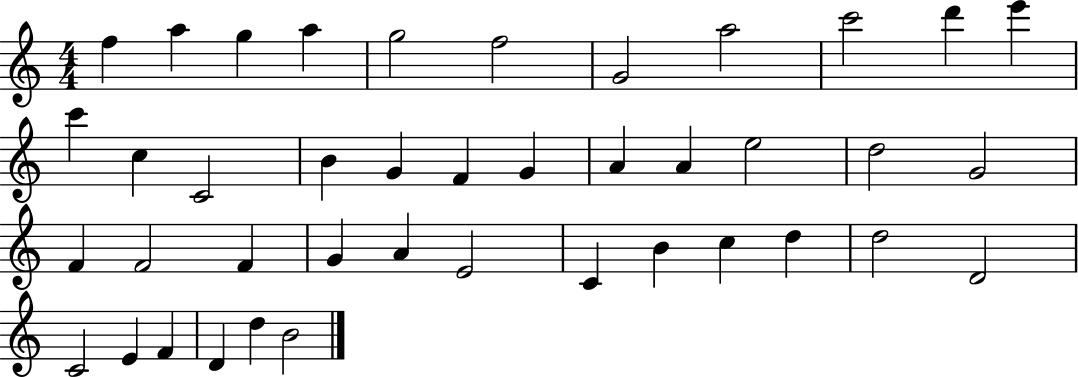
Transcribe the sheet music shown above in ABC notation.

X:1
T:
M:4/4
L:1/8
K:C
f2 a2 g2 a2 | g4 f4 | G4 a4 | c'4 d'2 e'2 |
c'2 c2 C4 | B2 G2 F2 G2 | A2 A2 e4 | d4 G4 |
F2 F4 F2 | G2 A2 E4 | C2 B2 c2 d2 | d4 D4 |
C4 E2 F2 | D2 d2 B4 |]